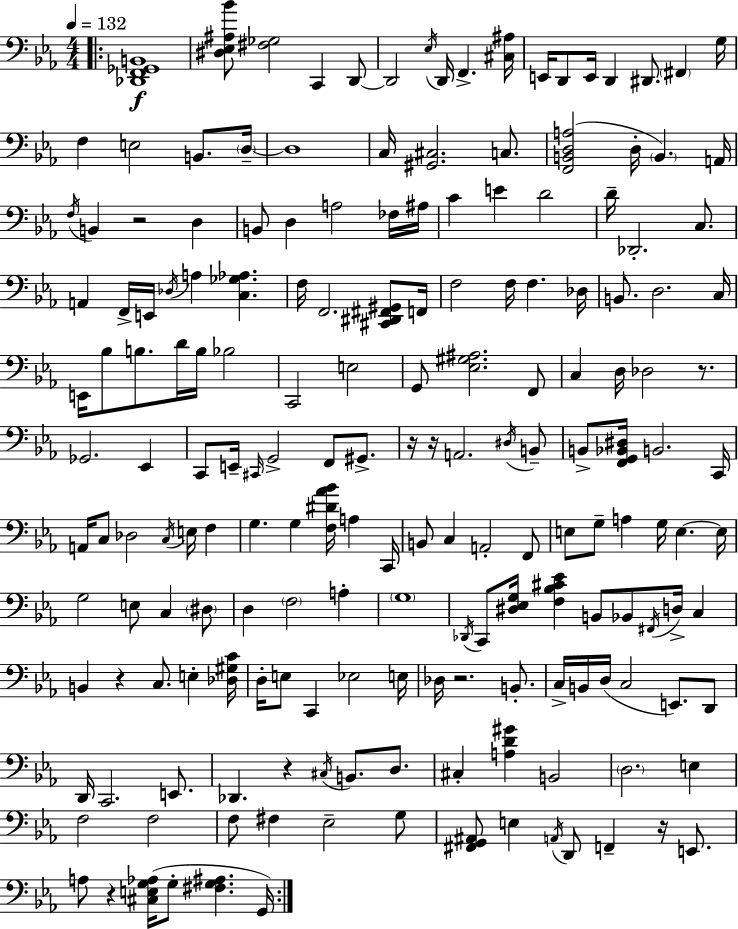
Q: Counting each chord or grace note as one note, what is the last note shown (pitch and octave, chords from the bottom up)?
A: G2